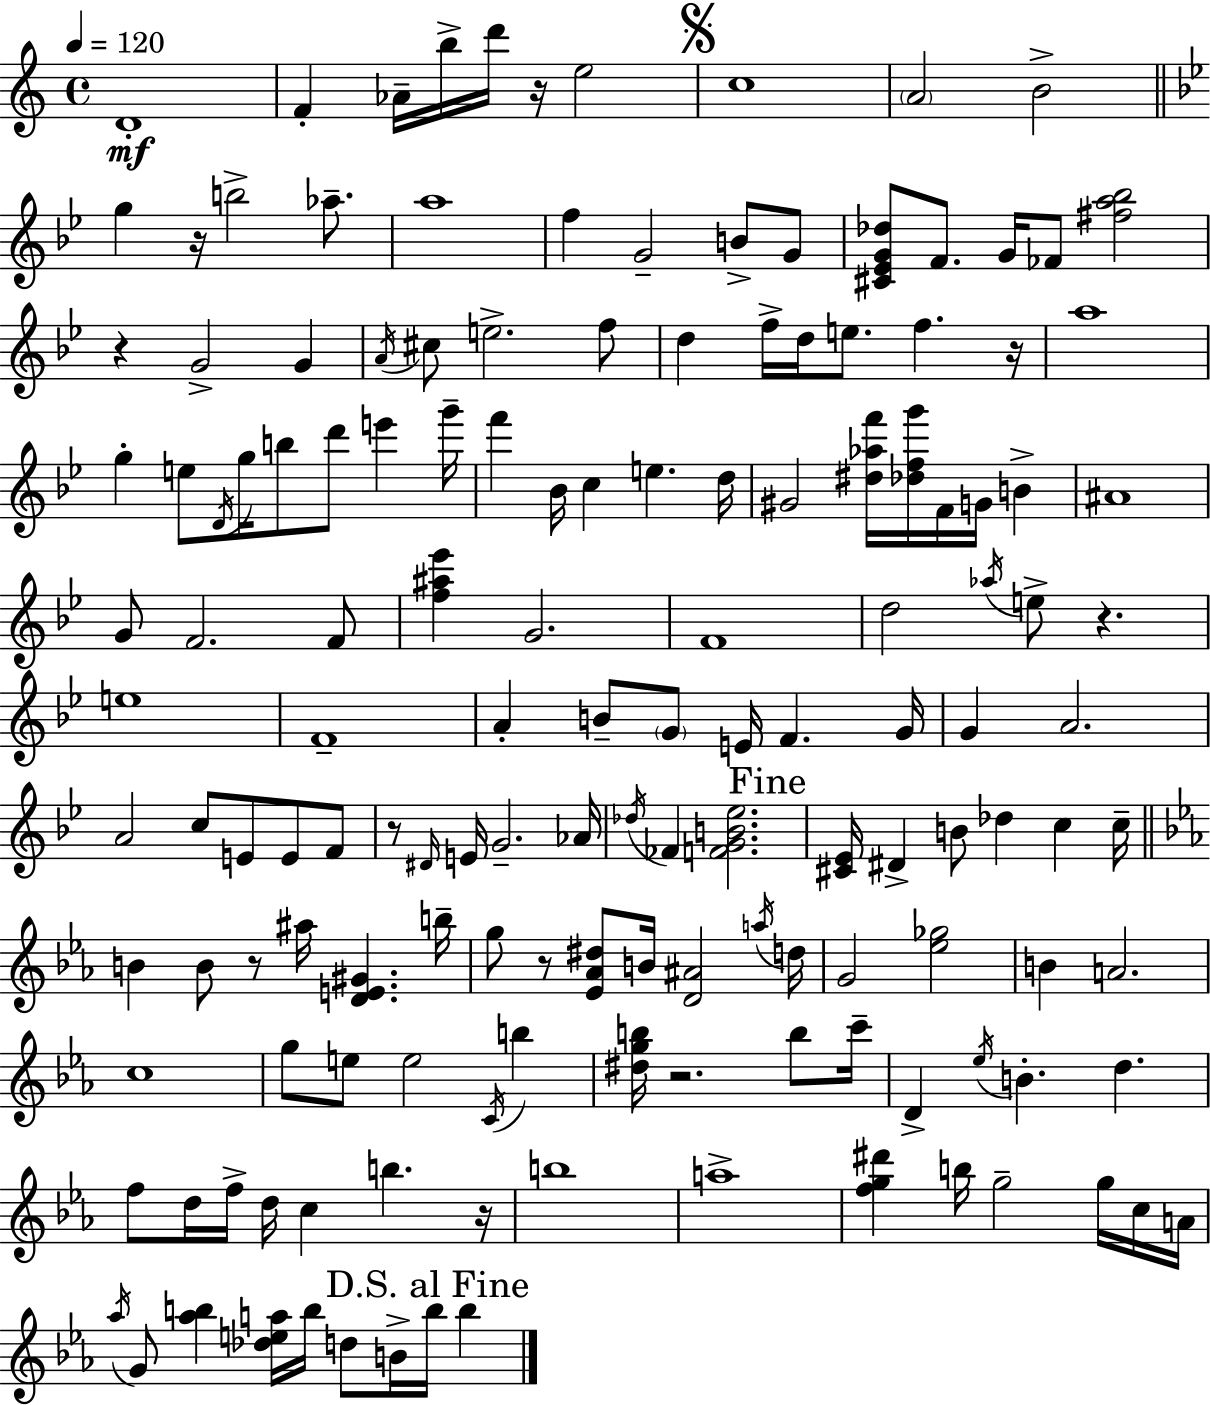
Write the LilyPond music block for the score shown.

{
  \clef treble
  \time 4/4
  \defaultTimeSignature
  \key c \major
  \tempo 4 = 120
  d'1-.\mf | f'4-. aes'16-- b''16-> d'''16 r16 e''2 | \mark \markup { \musicglyph "scripts.segno" } c''1 | \parenthesize a'2 b'2-> | \break \bar "||" \break \key bes \major g''4 r16 b''2-> aes''8.-- | a''1 | f''4 g'2-- b'8-> g'8 | <cis' ees' g' des''>8 f'8. g'16 fes'8 <fis'' a'' bes''>2 | \break r4 g'2-> g'4 | \acciaccatura { a'16 } cis''8 e''2.-> f''8 | d''4 f''16-> d''16 e''8. f''4. r16 | a''1 | \break g''4-. e''8 \acciaccatura { d'16 } g''16 b''8 d'''8 e'''4 g'''16-- | f'''4 bes'16 c''4 e''4. d''16 | gis'2 <dis'' aes'' f'''>16 <des'' f'' g'''>16 f'16 g'16 b'4-> | ais'1 | \break g'8 f'2. f'8 | <f'' ais'' ees'''>4 g'2. | f'1 | d''2 \acciaccatura { aes''16 } e''8-> r4. | \break e''1 | f'1-- | a'4-. b'8-- \parenthesize g'8 e'16 f'4. g'16 | g'4 a'2. | \break a'2 c''8 e'8 e'8 f'8 | r8 \grace { dis'16 } e'16 g'2.-- aes'16 | \acciaccatura { des''16 } fes'4 <f' g' b' ees''>2. | \once \override Score.RehearsalMark.break-visibility = #begin-of-line-invisible \once \override Score.RehearsalMark.self-alignment-X = #RIGHT \mark "Fine" <cis' ees'>16 dis'4-> b'8 des''4 c''4 c''16-- | \break \bar "||" \break \key c \minor b'4 b'8 r8 ais''16 <d' e' gis'>4. b''16-- | g''8 r8 <ees' aes' dis''>8 b'16 <d' ais'>2 \acciaccatura { a''16 } d''16 | g'2 <ees'' ges''>2 | b'4 a'2. | \break c''1 | g''8 e''8 e''2 \acciaccatura { c'16 } b''4 | <dis'' g'' b''>16 r2. b''8 c'''16-- | d'4-> \acciaccatura { ees''16 } b'4.-. d''4. | \break f''8 d''16 f''16-> d''16 c''4 b''4. r16 | b''1 | a''1-> | <f'' g'' dis'''>4 b''16 g''2-- g''16 c''16 a'16 | \break \acciaccatura { aes''16 } g'8 <aes'' b''>4 <des'' e'' a''>16 b''16 d''8 b'16-> b''16 b''4 | \once \override Score.RehearsalMark.break-visibility = #begin-of-line-invisible \once \override Score.RehearsalMark.self-alignment-X = #RIGHT \mark "D.S. al Fine" \bar "|."
}